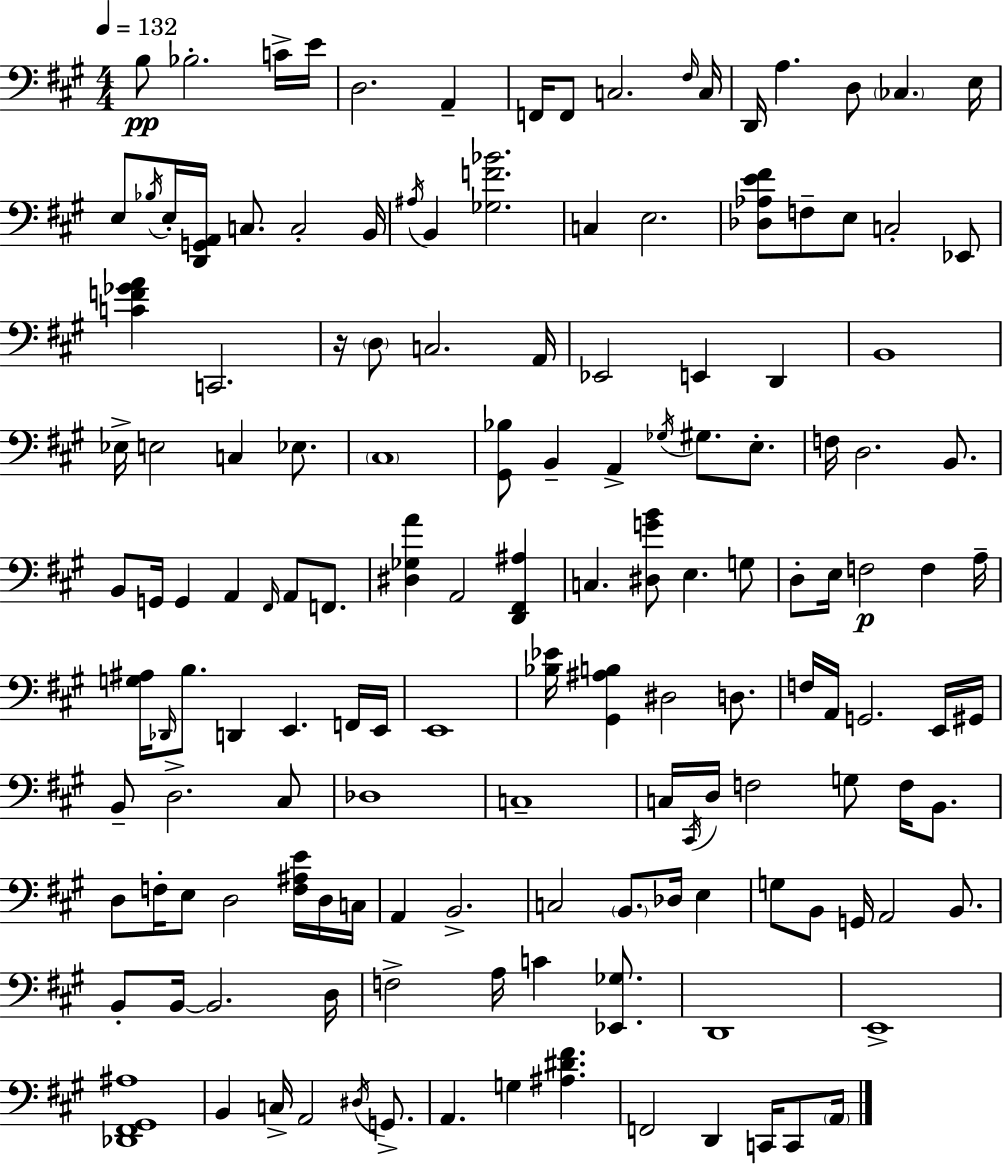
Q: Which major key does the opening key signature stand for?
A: A major